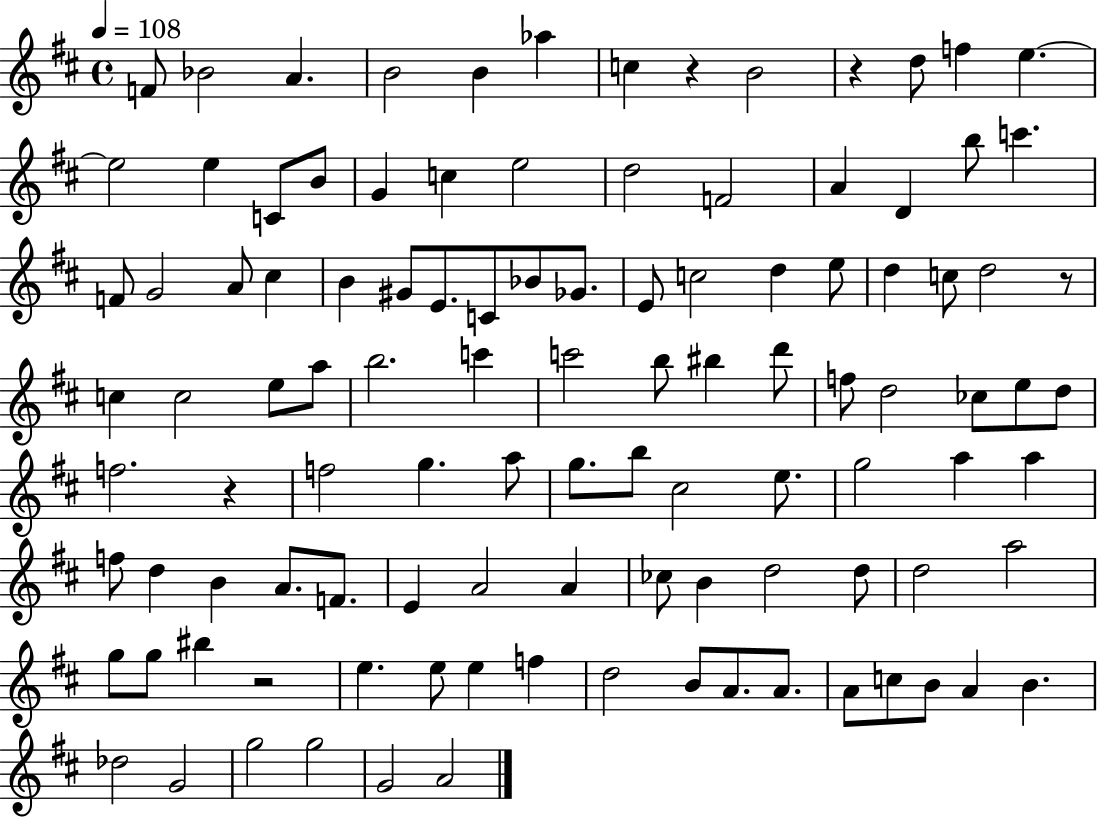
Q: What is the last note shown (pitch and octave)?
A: A4